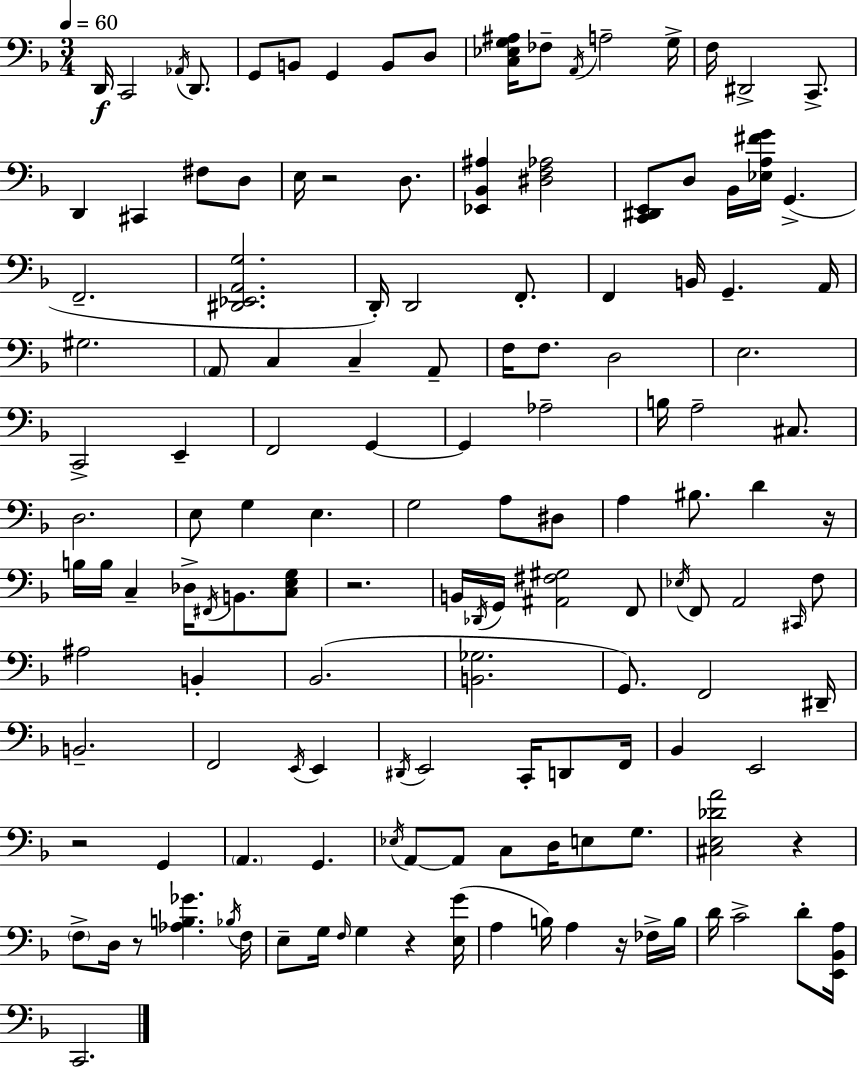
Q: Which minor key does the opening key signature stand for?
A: D minor